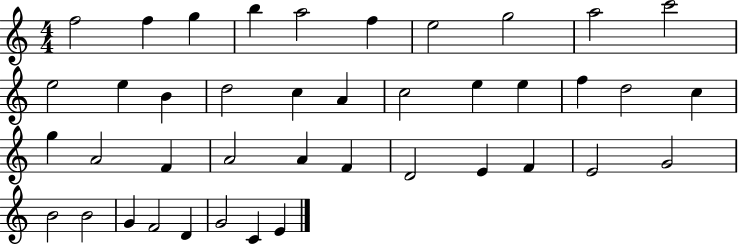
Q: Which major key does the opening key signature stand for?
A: C major